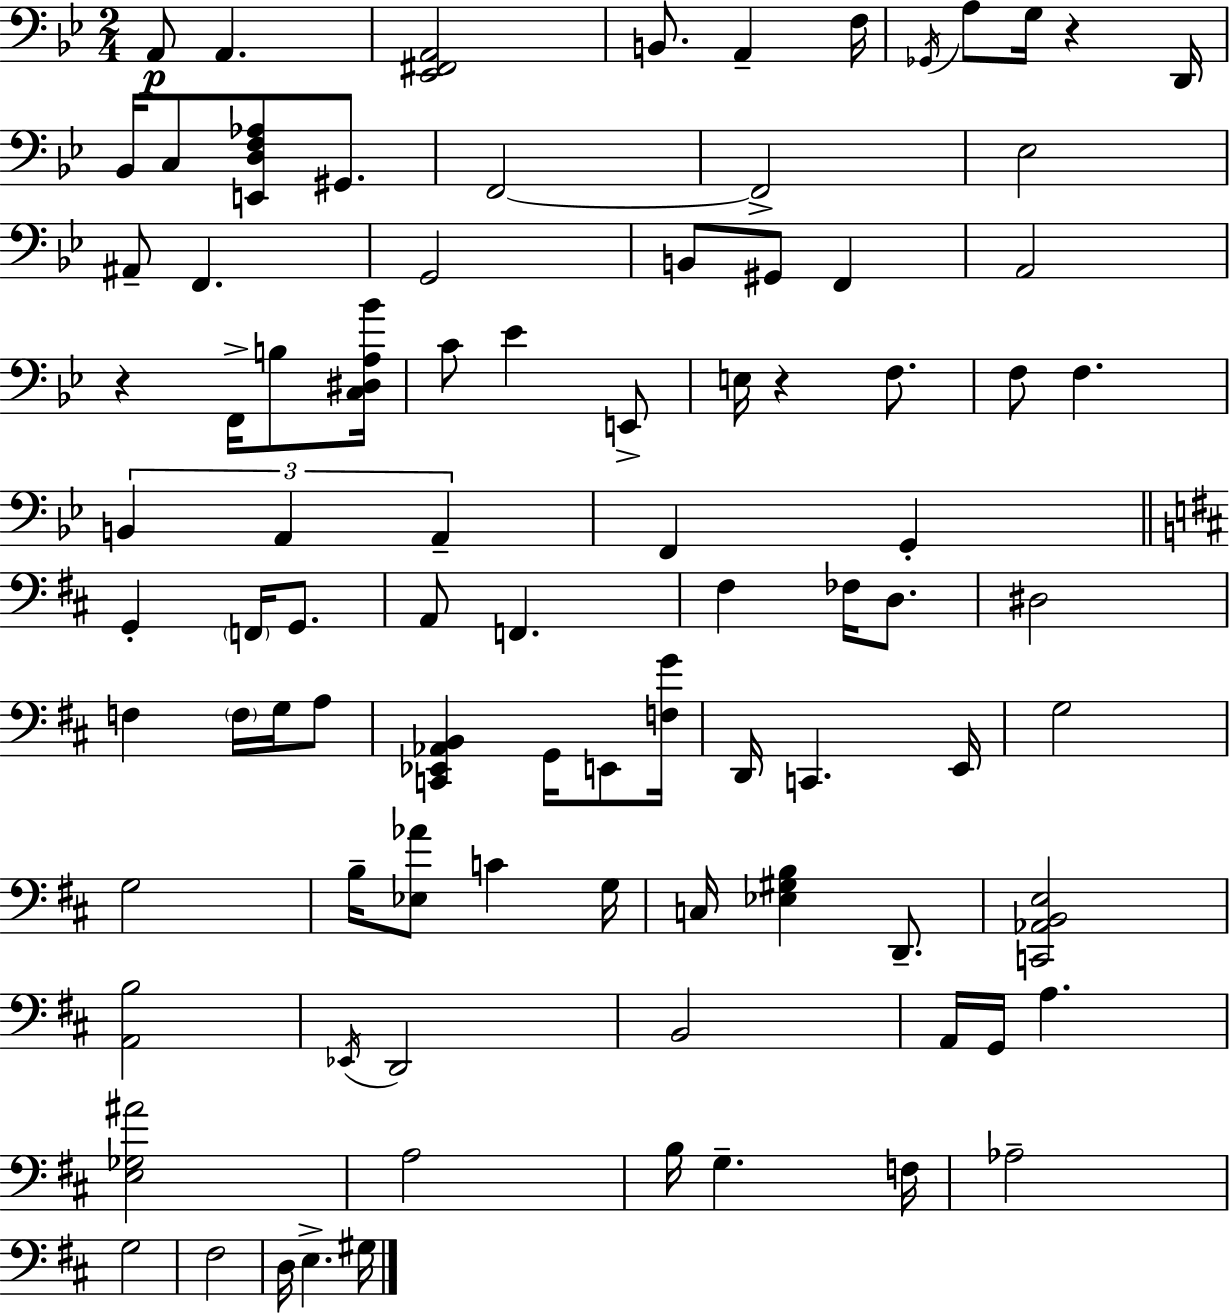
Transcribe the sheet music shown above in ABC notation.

X:1
T:
M:2/4
L:1/8
K:Bb clef=bass
!p!A,, A,,3 | [E,,^F,,A,,]4 | =B,,3/2 !tenuto!A,,2 F,/2 | {/_G,,/2} A, =G,/2 z2 D,,/2 |
B,,/2 C, [=E,,D,F,_A,] ^G,,3/2 | F,,4- | !accent!F,,4 | E,4 |
!tenuto!^A,, F,,3 | G,,4 | =B,, ^G,, F,,2 | A,,4 |
z2 !accent!F,,/2 =B, [C,^D,A,_B]/2 | C E2 !accent!=E,, | =E,/2 z2 F,3/2 | F, F,3 |
(3=B,,2 A,,2 !tenuto!A,,2 | F,,2 .G,,2 ||
K:D clef=bass
.G,,2 =F,,/2 G,,3/2 | A,, =F,,3 | F,2 _F,/2 D,3/2 | ^D,4 |
=F,2 =F,/2 G,/2 A, | [=C,,_E,,_A,,B,,]2 G,,/2 =E,, [=F,G]/2 | D,,/2 =C,,3 E,,/2 | G,4 |
G,4 | !tenuto!B,/2 [_E,_A] =C2 G,/2 | =C,/2 [_E,^G,B,]2 !tenuto!D,,3/2 | [=C,,_A,,B,,E,]4 |
[A,,B,]4 | {/_E,,/2} D,,4 | B,,4 | A,,/2 G,,/2 A,3 |
[E,_G,^A]4 | A,4 | B,/2 !tenuto!G,3 =F,/2 | !tenuto!_A,4 |
G,4 | F,4 | D,/2 !accent!E,3 ^G,/2 |]